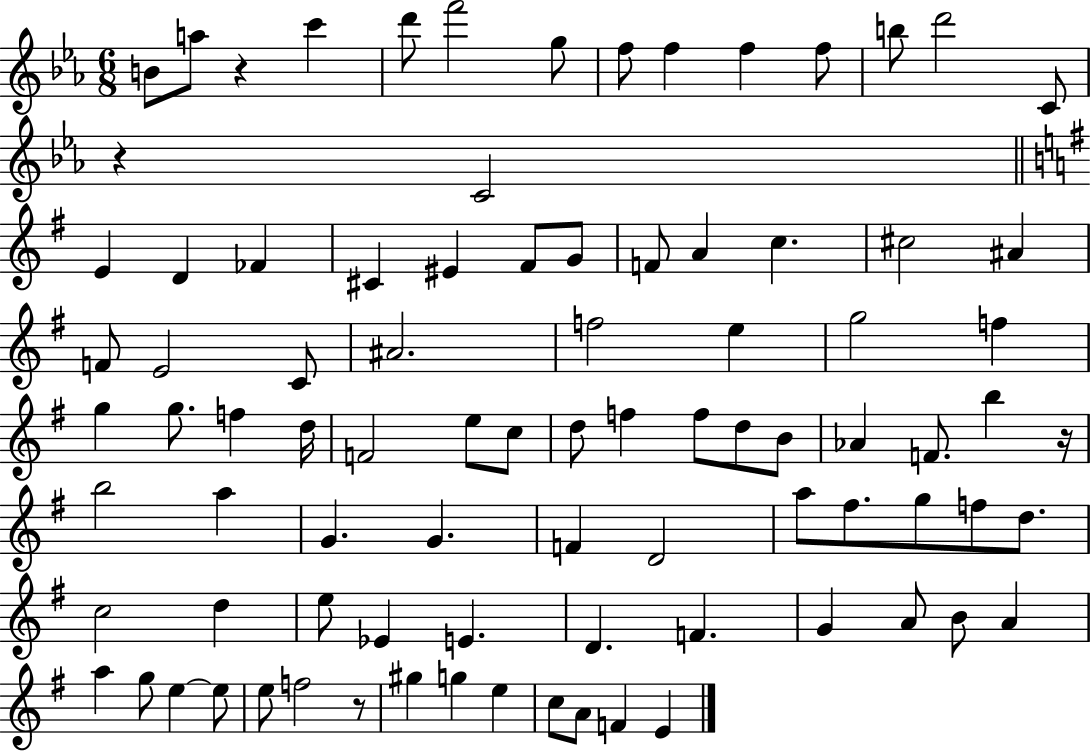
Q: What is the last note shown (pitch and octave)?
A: E4